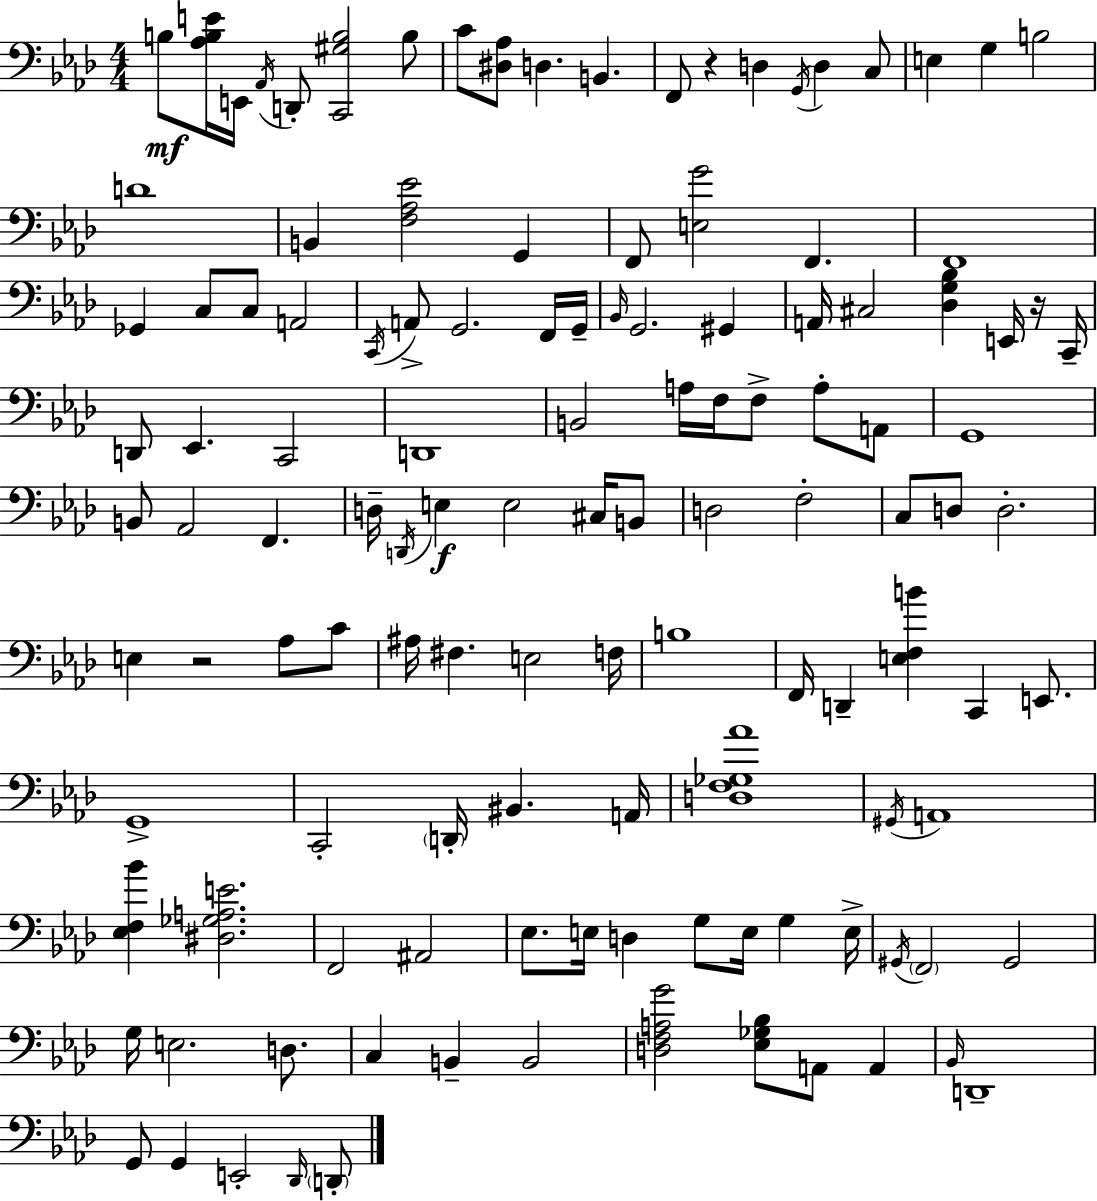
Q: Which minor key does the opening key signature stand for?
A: F minor